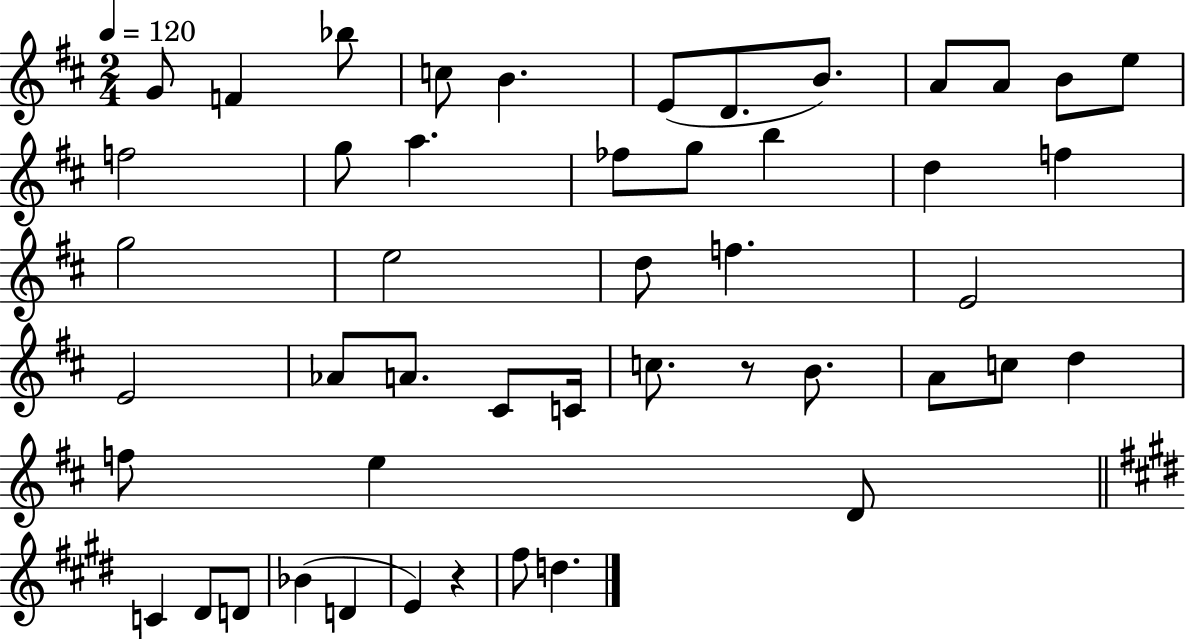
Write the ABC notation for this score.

X:1
T:
M:2/4
L:1/8
Q:1/4=120
K:D
G =F2 _b | =c B3 | (E D3/2 B3/2) | A A B e |
=f4 | g a3 | _f g b2 | d2 =f2 |
g4 | e4 | d =f3 | E4 |
E4 | _A =A3/2 C =C/2 | =c3/2 z B3/2 | A =c d2 |
=f e2 D ||
K:E
=C2 D =D | (_B2 =D2 | E2) z2 | f =d3 |]